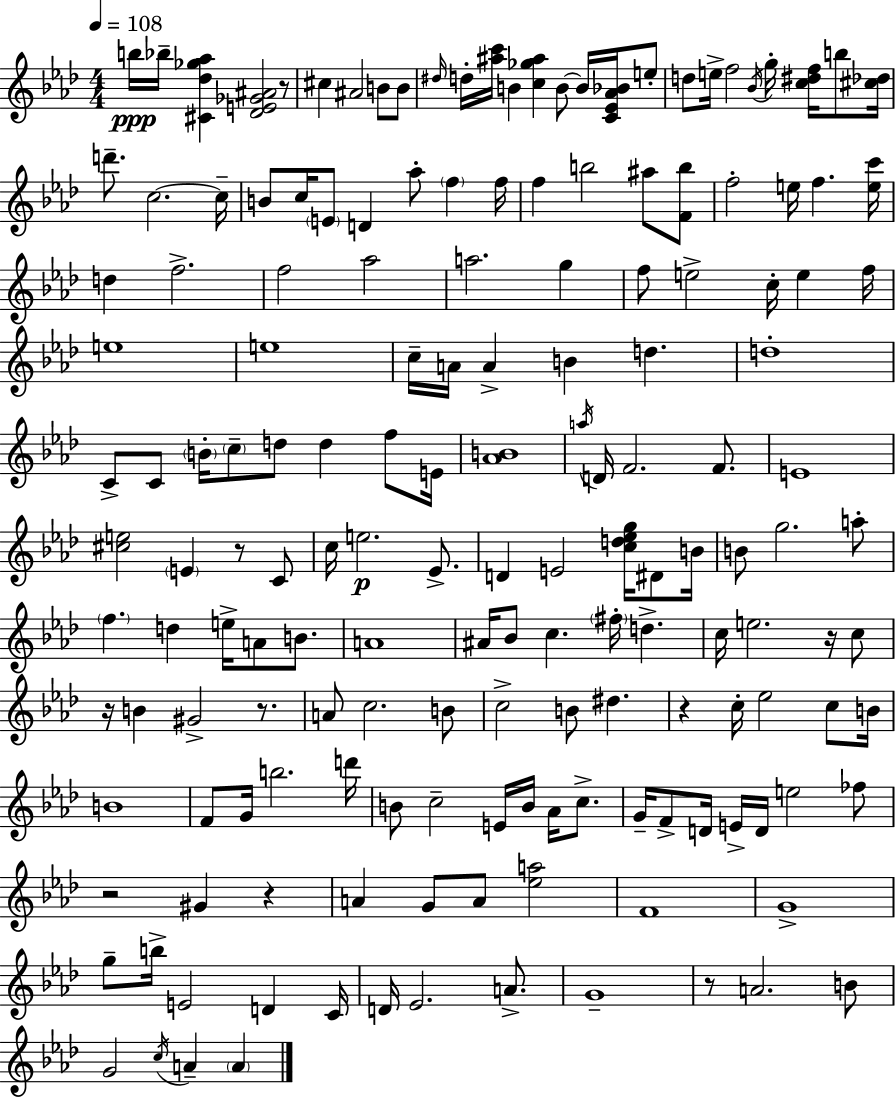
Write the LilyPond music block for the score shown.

{
  \clef treble
  \numericTimeSignature
  \time 4/4
  \key f \minor
  \tempo 4 = 108
  b''16\ppp bes''16-- <cis' des'' ges'' aes''>4 <des' e' ges' ais'>2 r8 | cis''4 ais'2 b'8 b'8 | \grace { dis''16 } d''16-. <ais'' c'''>16 b'4 <c'' ges'' ais''>4 b'8~ b'16 <c' ees' aes' bes'>16 e''8-. | d''8 e''16-> f''2 \acciaccatura { bes'16 } g''16-. <c'' dis'' f''>16 b''8 <cis'' des''>16 | \break d'''8.-- c''2.~ c''16-- | b'8 c''16 \parenthesize e'8 d'4 aes''8-. \parenthesize f''4 f''16 | f''4 b''2 ais''8 <f' b''>8 | f''2-. e''16 f''4. <e'' c'''>16 | \break d''4 f''2.-> | f''2 aes''2 | a''2. g''4 | f''8 e''2-> c''16-. e''4 f''16 | \break e''1 | e''1 | c''16-- a'16 a'4-> b'4 d''4. | d''1-. | \break c'8-> c'8 \parenthesize b'16-. \parenthesize c''8-- d''8 d''4 f''8 e'16 | <aes' b'>1 | \acciaccatura { a''16 } d'16 f'2. f'8. | e'1 | \break <cis'' e''>2 \parenthesize e'4 r8 c'8 | c''16 e''2.\p ees'8.-> | d'4 e'2 <c'' d'' ees'' g''>16 dis'8 b'16 | b'8 g''2. a''8-. | \break \parenthesize f''4. d''4 e''16-> a'8 b'8. | a'1 | ais'16 bes'8 c''4. \parenthesize fis''16-. d''4.-> | c''16 e''2. r16 c''8 | \break r16 b'4 gis'2-> r8. | a'8 c''2. b'8 | c''2-> b'8 dis''4. | r4 c''16-. ees''2 c''8 b'16 | \break b'1 | f'8 g'16 b''2. d'''16 | b'8 c''2-- e'16 b'16 aes'16 c''8.-> | g'16-- f'8-> d'16 e'16-> d'16 e''2 fes''8 | \break r2 gis'4 r4 | a'4 g'8 a'8 <ees'' a''>2 | f'1 | g'1-> | \break g''8-- b''16-> e'2 d'4 c'16 | d'16 ees'2. a'8.-> | g'1-- | r8 a'2. b'8 | \break g'2 \acciaccatura { c''16 } a'4-- \parenthesize a'4 | \bar "|."
}